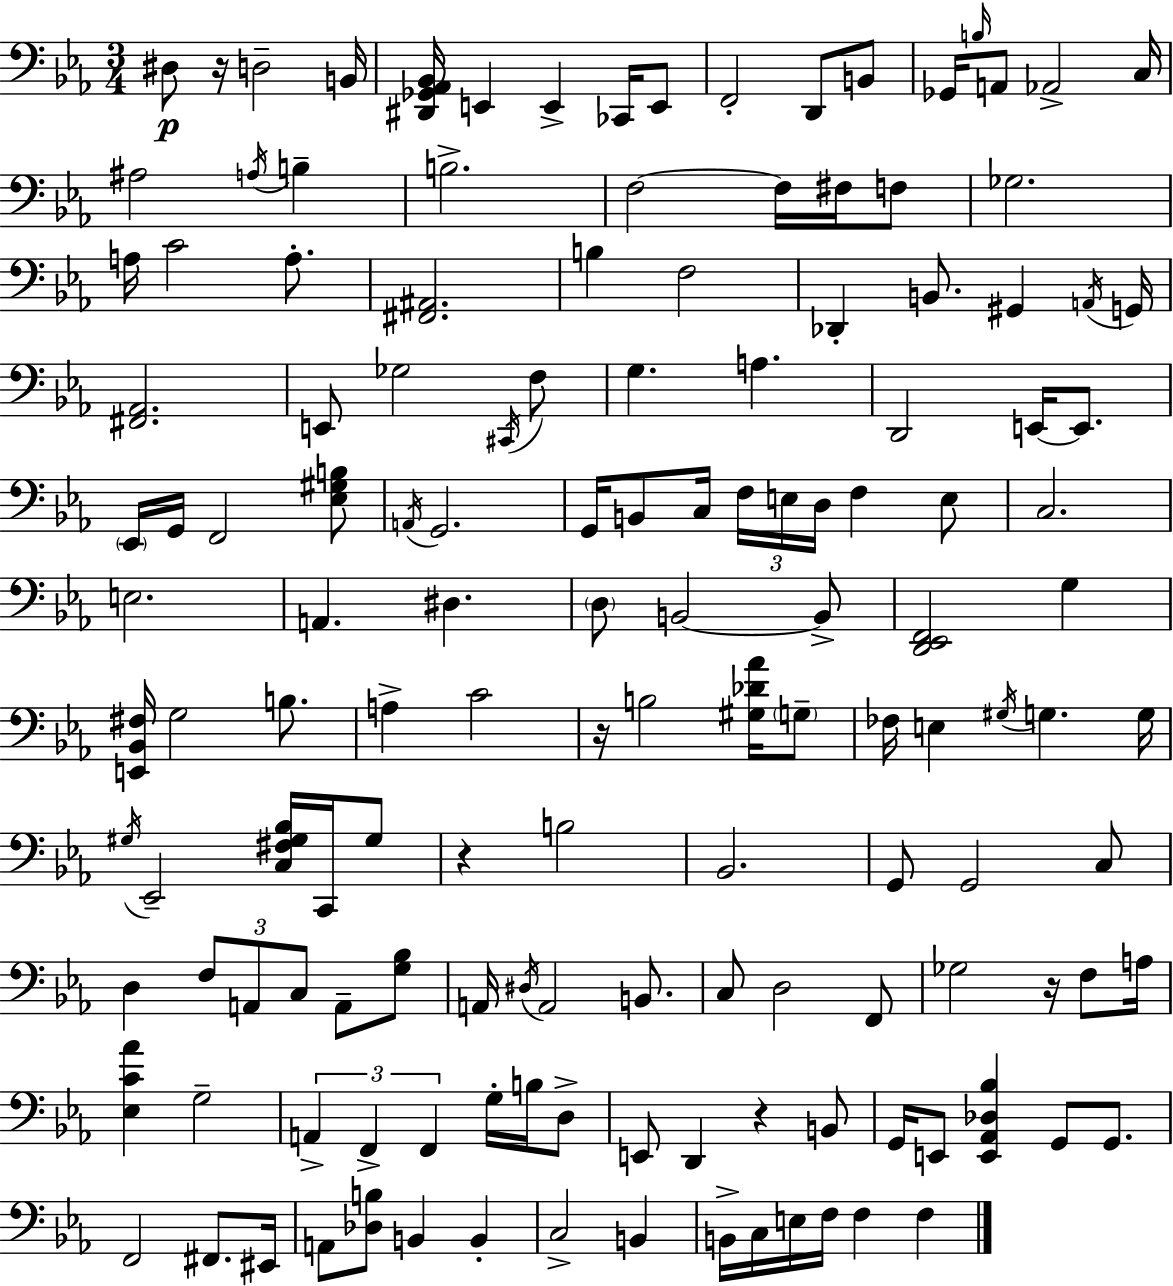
D#3/e R/s D3/h B2/s [D#2,Gb2,Ab2,Bb2]/s E2/q E2/q Cb2/s E2/e F2/h D2/e B2/e Gb2/s {B3/s} A2/e Ab2/h C3/s A#3/h {A3/s} B3/q B3/h. F3/h F3/s F#3/s F3/e Gb3/h. A3/s C4/h A3/e. [F#2,A#2]/h. B3/q F3/h Db2/q B2/e. G#2/q {A2/s} G2/s [F#2,Ab2]/h. E2/e Gb3/h {C#2/s} F3/e G3/q. A3/q. D2/h E2/s E2/e. Eb2/s G2/s F2/h [Eb3,G#3,B3]/e {A2/s} G2/h. G2/s B2/e C3/s 3(F3/s E3/s D3/s) F3/q E3/e C3/h. E3/h. A2/q. D#3/q. D3/e B2/h B2/e [D2,Eb2,F2]/h G3/q [E2,Bb2,F#3]/s G3/h B3/e. A3/q C4/h R/s B3/h [G#3,Db4,Ab4]/s G3/e Fb3/s E3/q {G#3/s} G3/q. G3/s {G#3/s} Eb2/h [C3,F#3,G#3,Bb3]/s C2/s G#3/e R/q B3/h Bb2/h. G2/e G2/h C3/e D3/q 3(F3/e A2/e C3/e) A2/e [G3,Bb3]/e A2/s {D#3/s} A2/h B2/e. C3/e D3/h F2/e Gb3/h R/s F3/e A3/s [Eb3,C4,Ab4]/q G3/h 3(A2/q F2/q F2/q) G3/s B3/s D3/e E2/e D2/q R/q B2/e G2/s E2/e [E2,Ab2,Db3,Bb3]/q G2/e G2/e. F2/h F#2/e. E#2/s A2/e [Db3,B3]/e B2/q B2/q C3/h B2/q B2/s C3/s E3/s F3/s F3/q F3/q